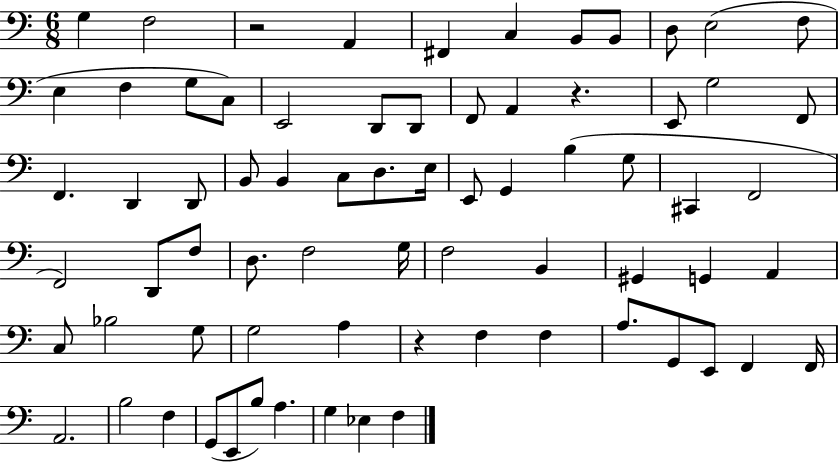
{
  \clef bass
  \numericTimeSignature
  \time 6/8
  \key c \major
  g4 f2 | r2 a,4 | fis,4 c4 b,8 b,8 | d8 e2( f8 | \break e4 f4 g8 c8) | e,2 d,8 d,8 | f,8 a,4 r4. | e,8 g2 f,8 | \break f,4. d,4 d,8 | b,8 b,4 c8 d8. e16 | e,8 g,4 b4( g8 | cis,4 f,2 | \break f,2) d,8 f8 | d8. f2 g16 | f2 b,4 | gis,4 g,4 a,4 | \break c8 bes2 g8 | g2 a4 | r4 f4 f4 | a8. g,8 e,8 f,4 f,16 | \break a,2. | b2 f4 | g,8( e,8 b8) a4. | g4 ees4 f4 | \break \bar "|."
}